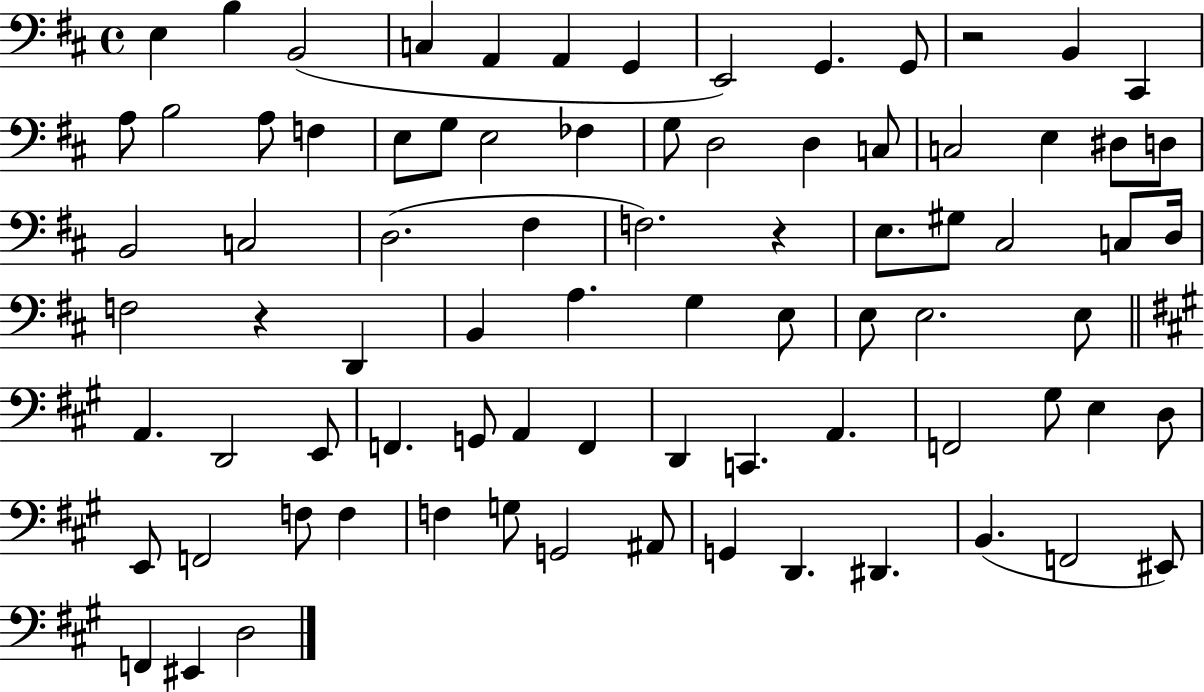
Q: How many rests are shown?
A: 3